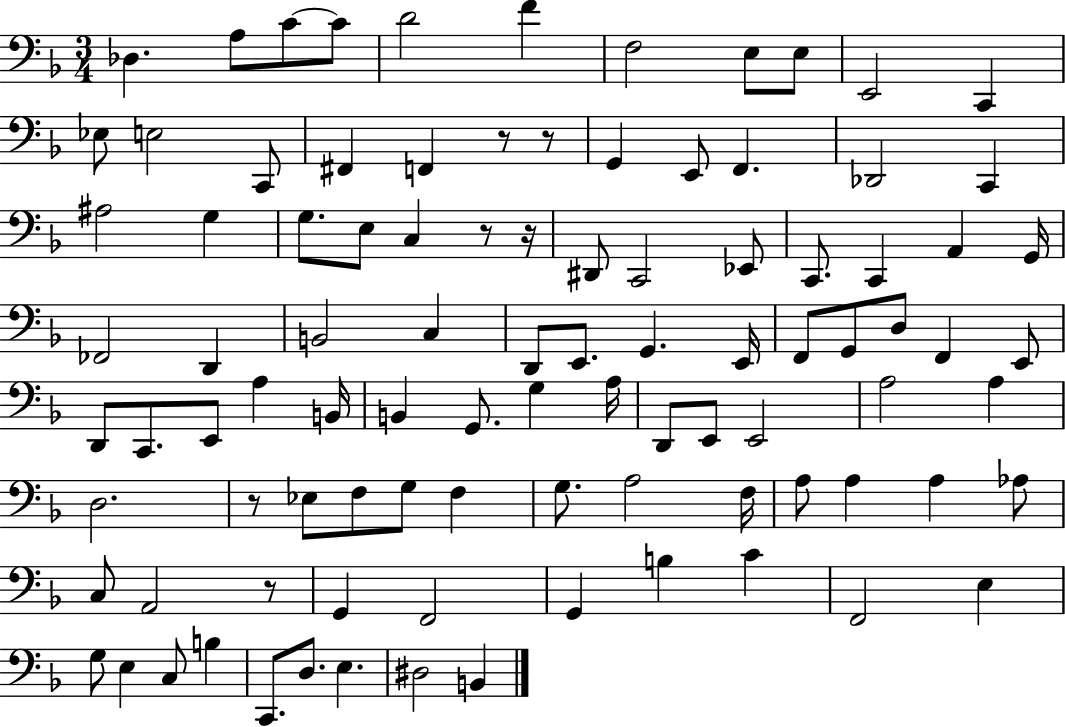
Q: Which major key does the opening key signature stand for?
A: F major